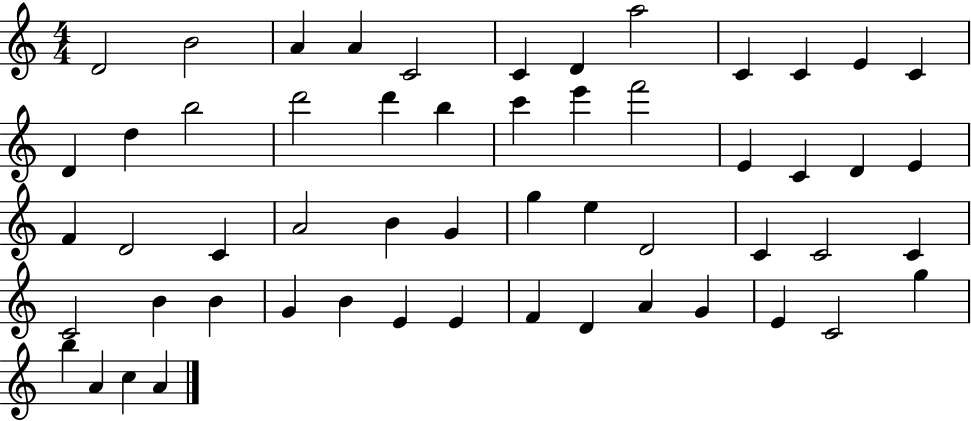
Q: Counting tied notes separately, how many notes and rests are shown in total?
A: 55